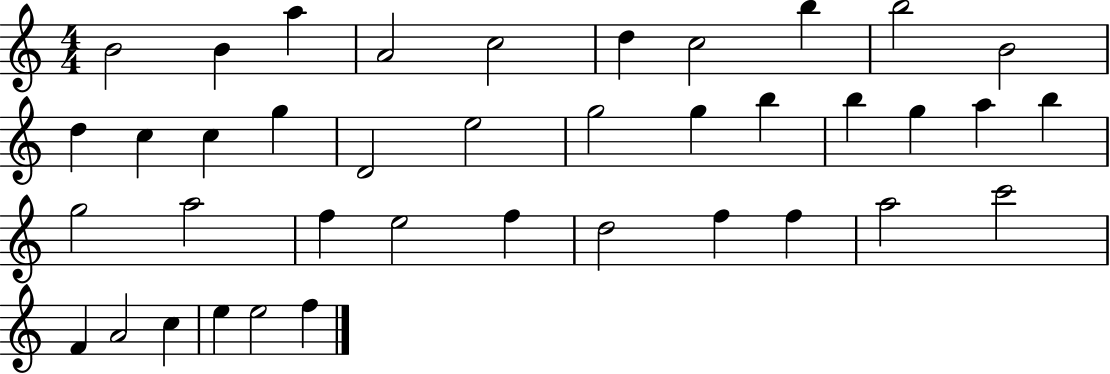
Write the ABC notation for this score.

X:1
T:
M:4/4
L:1/8
K:C
B4 B2 a2 | A4 c4 | d2 c4 b2 | b4 B4 |
d2 c2 c2 g2 | D4 e4 | g4 g2 b2 | b2 g2 a2 b2 |
g4 a4 | f2 e4 f2 | d4 f2 f2 | a4 c'4 |
F2 A4 c2 | e2 e4 f2 |]